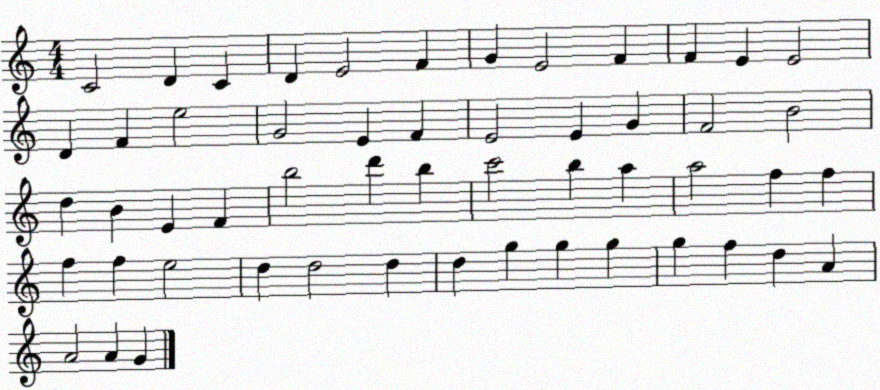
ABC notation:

X:1
T:
M:4/4
L:1/8
K:C
C4 D2 C2 | D2 E4 F2 | G2 E4 F2 | F2 E2 E4 |
D2 F2 e4 | G4 E2 F2 | E4 E2 G2 | F4 B4 |
d2 B2 E2 F2 | b4 d'2 b2 | c'4 b2 a2 | a4 f2 f2 |
f2 f2 e4 | d2 d4 d2 | d2 g2 g2 g2 | g2 f2 d2 A2 |
A4 A2 G2 |]